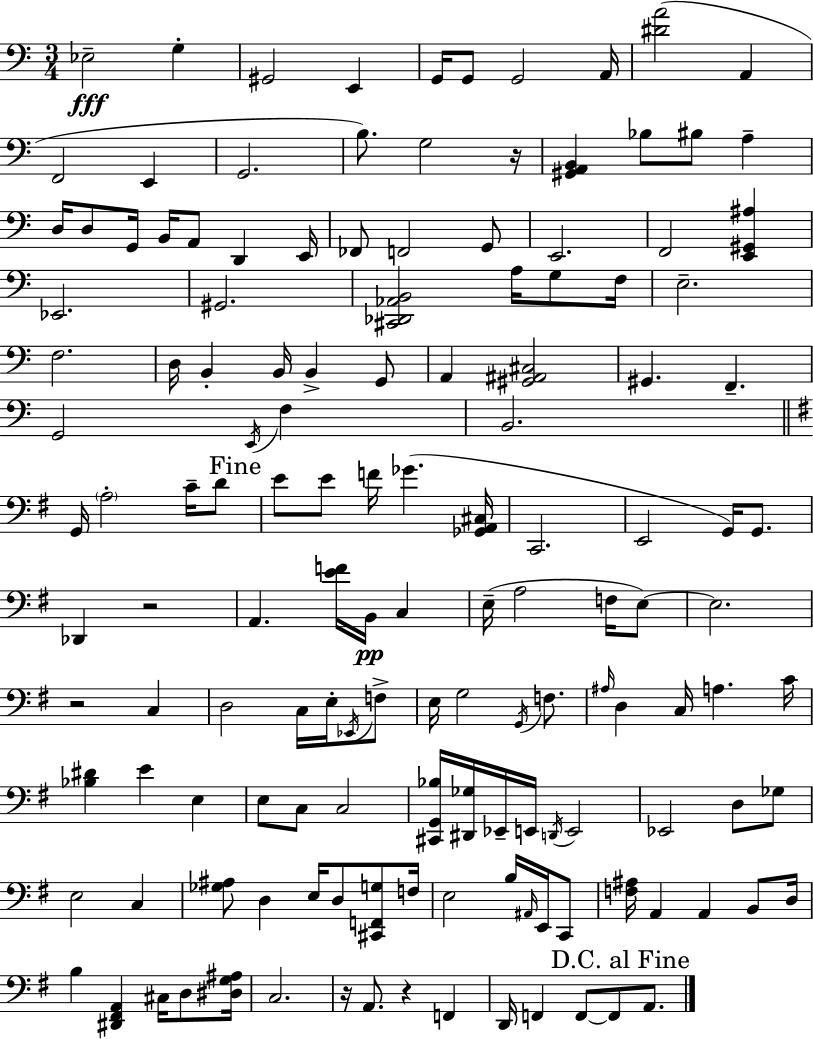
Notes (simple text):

Eb3/h G3/q G#2/h E2/q G2/s G2/e G2/h A2/s [D#4,A4]/h A2/q F2/h E2/q G2/h. B3/e. G3/h R/s [G#2,A2,B2]/q Bb3/e B#3/e A3/q D3/s D3/e G2/s B2/s A2/e D2/q E2/s Fb2/e F2/h G2/e E2/h. F2/h [E2,G#2,A#3]/q Eb2/h. G#2/h. [C#2,Db2,Ab2,B2]/h A3/s G3/e F3/s E3/h. F3/h. D3/s B2/q B2/s B2/q G2/e A2/q [G#2,A#2,C#3]/h G#2/q. F2/q. G2/h {E2/s} F3/q B2/h. G2/s A3/h C4/s D4/e E4/e E4/e F4/s Gb4/q. [Gb2,A2,C#3]/s C2/h. E2/h G2/s G2/e. Db2/q R/h A2/q. [E4,F4]/s B2/s C3/q E3/s A3/h F3/s E3/e E3/h. R/h C3/q D3/h C3/s E3/s {Eb2/s} F3/e E3/s G3/h {G2/s} F3/e. {A#3/s} D3/q C3/s A3/q. C4/s [Bb3,D#4]/q E4/q E3/q E3/e C3/e C3/h [C#2,G2,Bb3]/s [D#2,Gb3]/s Eb2/s E2/s {D2/s} E2/h Eb2/h D3/e Gb3/e E3/h C3/q [Gb3,A#3]/e D3/q E3/s D3/e [C#2,F2,G3]/e F3/s E3/h B3/s {A#2/s} E2/s C2/e [F3,A#3]/s A2/q A2/q B2/e D3/s B3/q [D#2,F#2,A2]/q C#3/s D3/e [D#3,G3,A#3]/s C3/h. R/s A2/e. R/q F2/q D2/s F2/q F2/e F2/e A2/e.